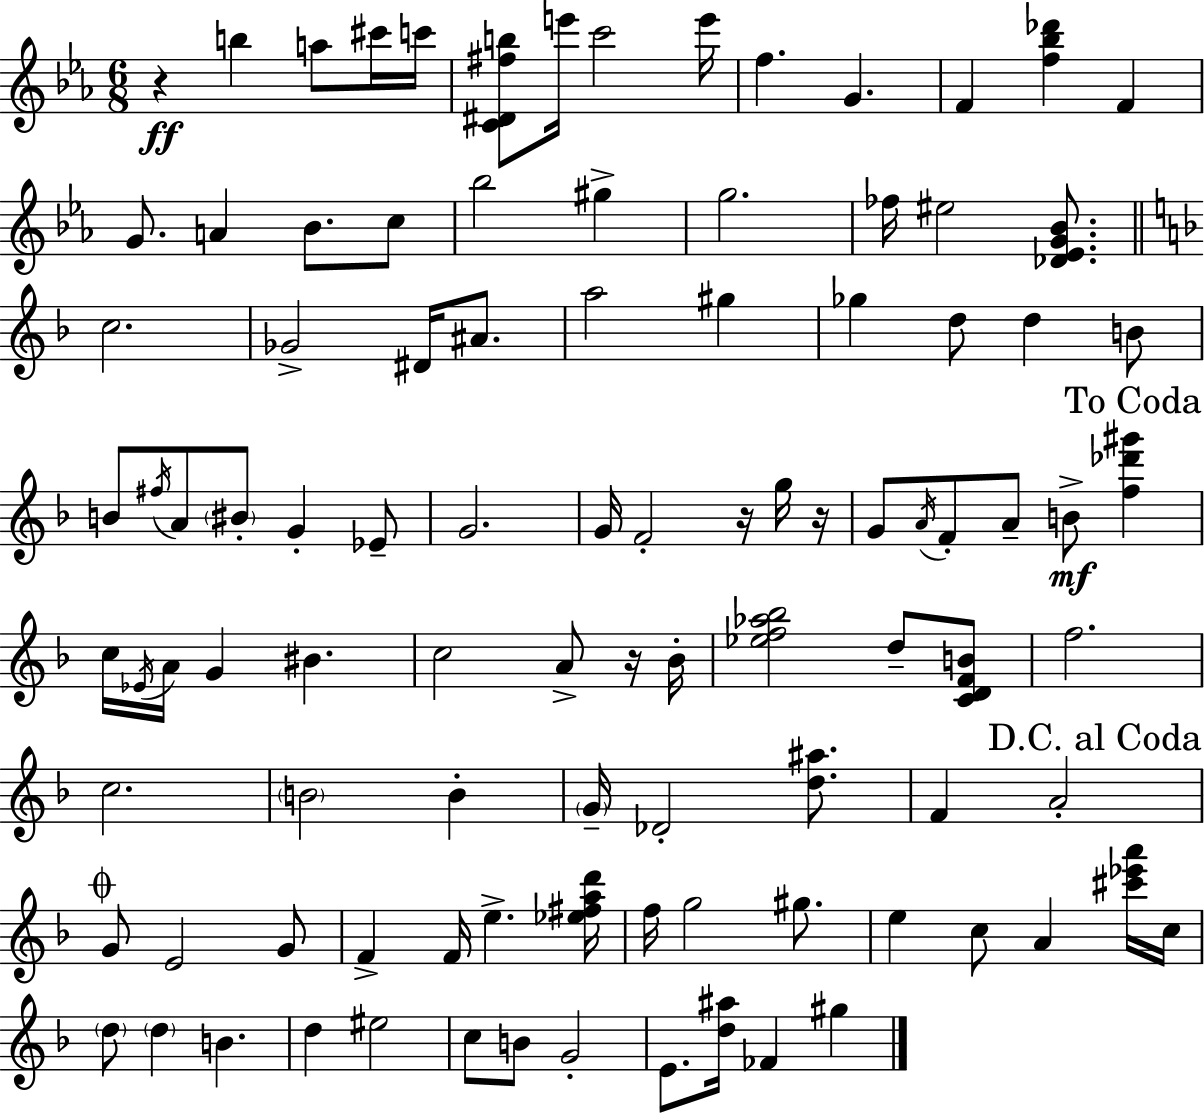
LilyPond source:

{
  \clef treble
  \numericTimeSignature
  \time 6/8
  \key ees \major
  r4\ff b''4 a''8 cis'''16 c'''16 | <c' dis' fis'' b''>8 e'''16 c'''2 e'''16 | f''4. g'4. | f'4 <f'' bes'' des'''>4 f'4 | \break g'8. a'4 bes'8. c''8 | bes''2 gis''4-> | g''2. | fes''16 eis''2 <des' ees' g' bes'>8. | \break \bar "||" \break \key d \minor c''2. | ges'2-> dis'16 ais'8. | a''2 gis''4 | ges''4 d''8 d''4 b'8 | \break b'8 \acciaccatura { fis''16 } a'8 \parenthesize bis'8-. g'4-. ees'8-- | g'2. | g'16 f'2-. r16 g''16 r16 | g'8 \acciaccatura { a'16 } f'8-. a'8-- b'8->\mf <f'' des''' gis'''>4 | \break \once \override Score.RehearsalMark.break-visibility = #begin-of-line-invisible \once \override Score.RehearsalMark.self-alignment-X = #RIGHT \mark "To Coda" c''16 \acciaccatura { ees'16 } a'16 g'4 bis'4. | c''2 a'8-> r16 bes'16-. | <ees'' f'' aes'' bes''>2 d''8-- <c' d' f' b'>8 | f''2. | \break c''2. | \parenthesize b'2 b'4-. | \parenthesize g'16-- des'2-. <d'' ais''>8. | f'4 a'2-. | \break \once \override Score.RehearsalMark.break-visibility = #begin-of-line-invisible \once \override Score.RehearsalMark.self-alignment-X = #RIGHT \mark "D.C. al Coda" <>^\markup { \musicglyph "scripts.coda" } g'8 e'2 g'8 | f'4-> f'16 e''4.-> <ees'' fis'' a'' d'''>16 | f''16 g''2 gis''8. | e''4 c''8 a'4 <cis''' ees''' a'''>16 c''16 | \break \parenthesize d''8 \parenthesize d''4 b'4. | d''4 eis''2 | c''8 b'8 g'2-. | e'8. <d'' ais''>16 fes'4 gis''4 | \break \bar "|."
}